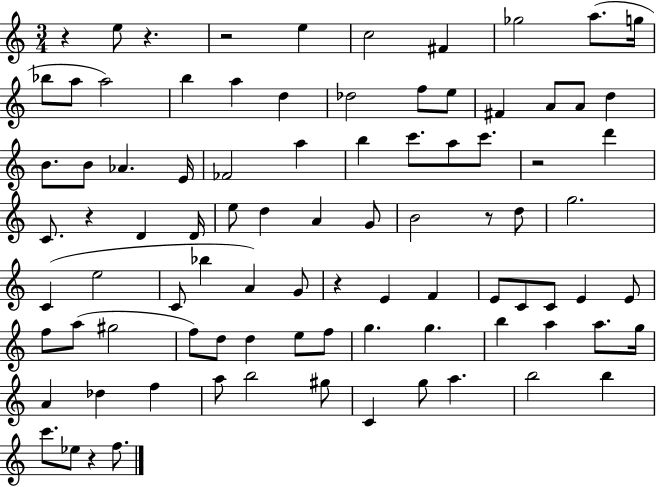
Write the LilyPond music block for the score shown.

{
  \clef treble
  \numericTimeSignature
  \time 3/4
  \key c \major
  r4 e''8 r4. | r2 e''4 | c''2 fis'4 | ges''2 a''8.( g''16 | \break bes''8 a''8 a''2) | b''4 a''4 d''4 | des''2 f''8 e''8 | fis'4 a'8 a'8 d''4 | \break b'8. b'8 aes'4. e'16 | fes'2 a''4 | b''4 c'''8. a''8 c'''8. | r2 d'''4 | \break c'8. r4 d'4 d'16 | e''8 d''4 a'4 g'8 | b'2 r8 d''8 | g''2. | \break c'4( e''2 | c'8 bes''4 a'4) g'8 | r4 e'4 f'4 | e'8 c'8 c'8 e'4 e'8 | \break f''8 a''8( gis''2 | f''8) d''8 d''4 e''8 f''8 | g''4. g''4. | b''4 a''4 a''8. g''16 | \break a'4 des''4 f''4 | a''8 b''2 gis''8 | c'4 g''8 a''4. | b''2 b''4 | \break c'''8. ees''8 r4 f''8. | \bar "|."
}